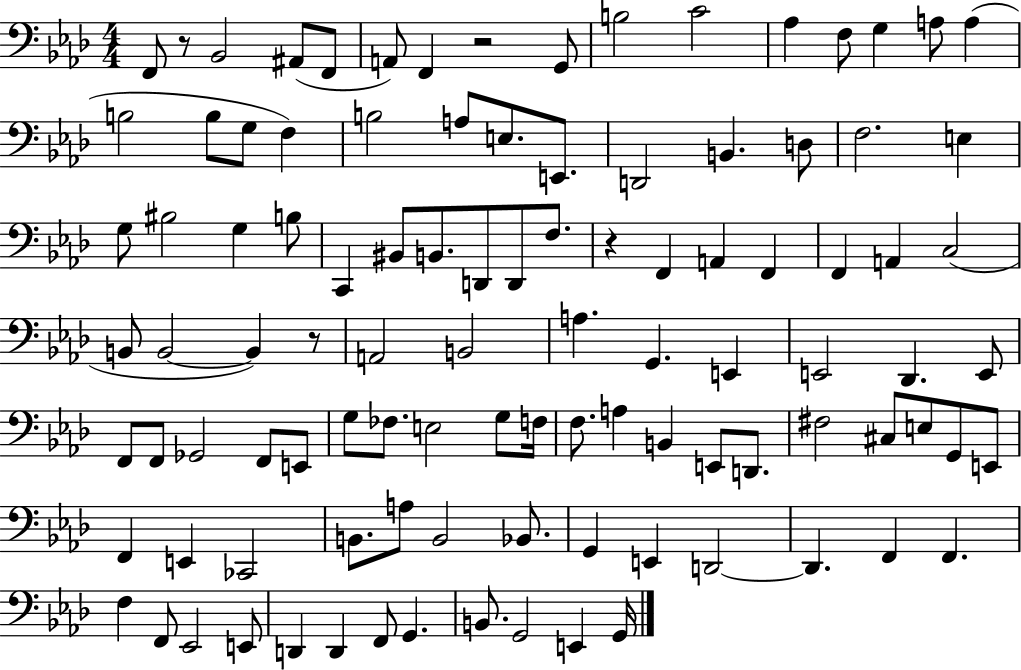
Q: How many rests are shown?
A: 4